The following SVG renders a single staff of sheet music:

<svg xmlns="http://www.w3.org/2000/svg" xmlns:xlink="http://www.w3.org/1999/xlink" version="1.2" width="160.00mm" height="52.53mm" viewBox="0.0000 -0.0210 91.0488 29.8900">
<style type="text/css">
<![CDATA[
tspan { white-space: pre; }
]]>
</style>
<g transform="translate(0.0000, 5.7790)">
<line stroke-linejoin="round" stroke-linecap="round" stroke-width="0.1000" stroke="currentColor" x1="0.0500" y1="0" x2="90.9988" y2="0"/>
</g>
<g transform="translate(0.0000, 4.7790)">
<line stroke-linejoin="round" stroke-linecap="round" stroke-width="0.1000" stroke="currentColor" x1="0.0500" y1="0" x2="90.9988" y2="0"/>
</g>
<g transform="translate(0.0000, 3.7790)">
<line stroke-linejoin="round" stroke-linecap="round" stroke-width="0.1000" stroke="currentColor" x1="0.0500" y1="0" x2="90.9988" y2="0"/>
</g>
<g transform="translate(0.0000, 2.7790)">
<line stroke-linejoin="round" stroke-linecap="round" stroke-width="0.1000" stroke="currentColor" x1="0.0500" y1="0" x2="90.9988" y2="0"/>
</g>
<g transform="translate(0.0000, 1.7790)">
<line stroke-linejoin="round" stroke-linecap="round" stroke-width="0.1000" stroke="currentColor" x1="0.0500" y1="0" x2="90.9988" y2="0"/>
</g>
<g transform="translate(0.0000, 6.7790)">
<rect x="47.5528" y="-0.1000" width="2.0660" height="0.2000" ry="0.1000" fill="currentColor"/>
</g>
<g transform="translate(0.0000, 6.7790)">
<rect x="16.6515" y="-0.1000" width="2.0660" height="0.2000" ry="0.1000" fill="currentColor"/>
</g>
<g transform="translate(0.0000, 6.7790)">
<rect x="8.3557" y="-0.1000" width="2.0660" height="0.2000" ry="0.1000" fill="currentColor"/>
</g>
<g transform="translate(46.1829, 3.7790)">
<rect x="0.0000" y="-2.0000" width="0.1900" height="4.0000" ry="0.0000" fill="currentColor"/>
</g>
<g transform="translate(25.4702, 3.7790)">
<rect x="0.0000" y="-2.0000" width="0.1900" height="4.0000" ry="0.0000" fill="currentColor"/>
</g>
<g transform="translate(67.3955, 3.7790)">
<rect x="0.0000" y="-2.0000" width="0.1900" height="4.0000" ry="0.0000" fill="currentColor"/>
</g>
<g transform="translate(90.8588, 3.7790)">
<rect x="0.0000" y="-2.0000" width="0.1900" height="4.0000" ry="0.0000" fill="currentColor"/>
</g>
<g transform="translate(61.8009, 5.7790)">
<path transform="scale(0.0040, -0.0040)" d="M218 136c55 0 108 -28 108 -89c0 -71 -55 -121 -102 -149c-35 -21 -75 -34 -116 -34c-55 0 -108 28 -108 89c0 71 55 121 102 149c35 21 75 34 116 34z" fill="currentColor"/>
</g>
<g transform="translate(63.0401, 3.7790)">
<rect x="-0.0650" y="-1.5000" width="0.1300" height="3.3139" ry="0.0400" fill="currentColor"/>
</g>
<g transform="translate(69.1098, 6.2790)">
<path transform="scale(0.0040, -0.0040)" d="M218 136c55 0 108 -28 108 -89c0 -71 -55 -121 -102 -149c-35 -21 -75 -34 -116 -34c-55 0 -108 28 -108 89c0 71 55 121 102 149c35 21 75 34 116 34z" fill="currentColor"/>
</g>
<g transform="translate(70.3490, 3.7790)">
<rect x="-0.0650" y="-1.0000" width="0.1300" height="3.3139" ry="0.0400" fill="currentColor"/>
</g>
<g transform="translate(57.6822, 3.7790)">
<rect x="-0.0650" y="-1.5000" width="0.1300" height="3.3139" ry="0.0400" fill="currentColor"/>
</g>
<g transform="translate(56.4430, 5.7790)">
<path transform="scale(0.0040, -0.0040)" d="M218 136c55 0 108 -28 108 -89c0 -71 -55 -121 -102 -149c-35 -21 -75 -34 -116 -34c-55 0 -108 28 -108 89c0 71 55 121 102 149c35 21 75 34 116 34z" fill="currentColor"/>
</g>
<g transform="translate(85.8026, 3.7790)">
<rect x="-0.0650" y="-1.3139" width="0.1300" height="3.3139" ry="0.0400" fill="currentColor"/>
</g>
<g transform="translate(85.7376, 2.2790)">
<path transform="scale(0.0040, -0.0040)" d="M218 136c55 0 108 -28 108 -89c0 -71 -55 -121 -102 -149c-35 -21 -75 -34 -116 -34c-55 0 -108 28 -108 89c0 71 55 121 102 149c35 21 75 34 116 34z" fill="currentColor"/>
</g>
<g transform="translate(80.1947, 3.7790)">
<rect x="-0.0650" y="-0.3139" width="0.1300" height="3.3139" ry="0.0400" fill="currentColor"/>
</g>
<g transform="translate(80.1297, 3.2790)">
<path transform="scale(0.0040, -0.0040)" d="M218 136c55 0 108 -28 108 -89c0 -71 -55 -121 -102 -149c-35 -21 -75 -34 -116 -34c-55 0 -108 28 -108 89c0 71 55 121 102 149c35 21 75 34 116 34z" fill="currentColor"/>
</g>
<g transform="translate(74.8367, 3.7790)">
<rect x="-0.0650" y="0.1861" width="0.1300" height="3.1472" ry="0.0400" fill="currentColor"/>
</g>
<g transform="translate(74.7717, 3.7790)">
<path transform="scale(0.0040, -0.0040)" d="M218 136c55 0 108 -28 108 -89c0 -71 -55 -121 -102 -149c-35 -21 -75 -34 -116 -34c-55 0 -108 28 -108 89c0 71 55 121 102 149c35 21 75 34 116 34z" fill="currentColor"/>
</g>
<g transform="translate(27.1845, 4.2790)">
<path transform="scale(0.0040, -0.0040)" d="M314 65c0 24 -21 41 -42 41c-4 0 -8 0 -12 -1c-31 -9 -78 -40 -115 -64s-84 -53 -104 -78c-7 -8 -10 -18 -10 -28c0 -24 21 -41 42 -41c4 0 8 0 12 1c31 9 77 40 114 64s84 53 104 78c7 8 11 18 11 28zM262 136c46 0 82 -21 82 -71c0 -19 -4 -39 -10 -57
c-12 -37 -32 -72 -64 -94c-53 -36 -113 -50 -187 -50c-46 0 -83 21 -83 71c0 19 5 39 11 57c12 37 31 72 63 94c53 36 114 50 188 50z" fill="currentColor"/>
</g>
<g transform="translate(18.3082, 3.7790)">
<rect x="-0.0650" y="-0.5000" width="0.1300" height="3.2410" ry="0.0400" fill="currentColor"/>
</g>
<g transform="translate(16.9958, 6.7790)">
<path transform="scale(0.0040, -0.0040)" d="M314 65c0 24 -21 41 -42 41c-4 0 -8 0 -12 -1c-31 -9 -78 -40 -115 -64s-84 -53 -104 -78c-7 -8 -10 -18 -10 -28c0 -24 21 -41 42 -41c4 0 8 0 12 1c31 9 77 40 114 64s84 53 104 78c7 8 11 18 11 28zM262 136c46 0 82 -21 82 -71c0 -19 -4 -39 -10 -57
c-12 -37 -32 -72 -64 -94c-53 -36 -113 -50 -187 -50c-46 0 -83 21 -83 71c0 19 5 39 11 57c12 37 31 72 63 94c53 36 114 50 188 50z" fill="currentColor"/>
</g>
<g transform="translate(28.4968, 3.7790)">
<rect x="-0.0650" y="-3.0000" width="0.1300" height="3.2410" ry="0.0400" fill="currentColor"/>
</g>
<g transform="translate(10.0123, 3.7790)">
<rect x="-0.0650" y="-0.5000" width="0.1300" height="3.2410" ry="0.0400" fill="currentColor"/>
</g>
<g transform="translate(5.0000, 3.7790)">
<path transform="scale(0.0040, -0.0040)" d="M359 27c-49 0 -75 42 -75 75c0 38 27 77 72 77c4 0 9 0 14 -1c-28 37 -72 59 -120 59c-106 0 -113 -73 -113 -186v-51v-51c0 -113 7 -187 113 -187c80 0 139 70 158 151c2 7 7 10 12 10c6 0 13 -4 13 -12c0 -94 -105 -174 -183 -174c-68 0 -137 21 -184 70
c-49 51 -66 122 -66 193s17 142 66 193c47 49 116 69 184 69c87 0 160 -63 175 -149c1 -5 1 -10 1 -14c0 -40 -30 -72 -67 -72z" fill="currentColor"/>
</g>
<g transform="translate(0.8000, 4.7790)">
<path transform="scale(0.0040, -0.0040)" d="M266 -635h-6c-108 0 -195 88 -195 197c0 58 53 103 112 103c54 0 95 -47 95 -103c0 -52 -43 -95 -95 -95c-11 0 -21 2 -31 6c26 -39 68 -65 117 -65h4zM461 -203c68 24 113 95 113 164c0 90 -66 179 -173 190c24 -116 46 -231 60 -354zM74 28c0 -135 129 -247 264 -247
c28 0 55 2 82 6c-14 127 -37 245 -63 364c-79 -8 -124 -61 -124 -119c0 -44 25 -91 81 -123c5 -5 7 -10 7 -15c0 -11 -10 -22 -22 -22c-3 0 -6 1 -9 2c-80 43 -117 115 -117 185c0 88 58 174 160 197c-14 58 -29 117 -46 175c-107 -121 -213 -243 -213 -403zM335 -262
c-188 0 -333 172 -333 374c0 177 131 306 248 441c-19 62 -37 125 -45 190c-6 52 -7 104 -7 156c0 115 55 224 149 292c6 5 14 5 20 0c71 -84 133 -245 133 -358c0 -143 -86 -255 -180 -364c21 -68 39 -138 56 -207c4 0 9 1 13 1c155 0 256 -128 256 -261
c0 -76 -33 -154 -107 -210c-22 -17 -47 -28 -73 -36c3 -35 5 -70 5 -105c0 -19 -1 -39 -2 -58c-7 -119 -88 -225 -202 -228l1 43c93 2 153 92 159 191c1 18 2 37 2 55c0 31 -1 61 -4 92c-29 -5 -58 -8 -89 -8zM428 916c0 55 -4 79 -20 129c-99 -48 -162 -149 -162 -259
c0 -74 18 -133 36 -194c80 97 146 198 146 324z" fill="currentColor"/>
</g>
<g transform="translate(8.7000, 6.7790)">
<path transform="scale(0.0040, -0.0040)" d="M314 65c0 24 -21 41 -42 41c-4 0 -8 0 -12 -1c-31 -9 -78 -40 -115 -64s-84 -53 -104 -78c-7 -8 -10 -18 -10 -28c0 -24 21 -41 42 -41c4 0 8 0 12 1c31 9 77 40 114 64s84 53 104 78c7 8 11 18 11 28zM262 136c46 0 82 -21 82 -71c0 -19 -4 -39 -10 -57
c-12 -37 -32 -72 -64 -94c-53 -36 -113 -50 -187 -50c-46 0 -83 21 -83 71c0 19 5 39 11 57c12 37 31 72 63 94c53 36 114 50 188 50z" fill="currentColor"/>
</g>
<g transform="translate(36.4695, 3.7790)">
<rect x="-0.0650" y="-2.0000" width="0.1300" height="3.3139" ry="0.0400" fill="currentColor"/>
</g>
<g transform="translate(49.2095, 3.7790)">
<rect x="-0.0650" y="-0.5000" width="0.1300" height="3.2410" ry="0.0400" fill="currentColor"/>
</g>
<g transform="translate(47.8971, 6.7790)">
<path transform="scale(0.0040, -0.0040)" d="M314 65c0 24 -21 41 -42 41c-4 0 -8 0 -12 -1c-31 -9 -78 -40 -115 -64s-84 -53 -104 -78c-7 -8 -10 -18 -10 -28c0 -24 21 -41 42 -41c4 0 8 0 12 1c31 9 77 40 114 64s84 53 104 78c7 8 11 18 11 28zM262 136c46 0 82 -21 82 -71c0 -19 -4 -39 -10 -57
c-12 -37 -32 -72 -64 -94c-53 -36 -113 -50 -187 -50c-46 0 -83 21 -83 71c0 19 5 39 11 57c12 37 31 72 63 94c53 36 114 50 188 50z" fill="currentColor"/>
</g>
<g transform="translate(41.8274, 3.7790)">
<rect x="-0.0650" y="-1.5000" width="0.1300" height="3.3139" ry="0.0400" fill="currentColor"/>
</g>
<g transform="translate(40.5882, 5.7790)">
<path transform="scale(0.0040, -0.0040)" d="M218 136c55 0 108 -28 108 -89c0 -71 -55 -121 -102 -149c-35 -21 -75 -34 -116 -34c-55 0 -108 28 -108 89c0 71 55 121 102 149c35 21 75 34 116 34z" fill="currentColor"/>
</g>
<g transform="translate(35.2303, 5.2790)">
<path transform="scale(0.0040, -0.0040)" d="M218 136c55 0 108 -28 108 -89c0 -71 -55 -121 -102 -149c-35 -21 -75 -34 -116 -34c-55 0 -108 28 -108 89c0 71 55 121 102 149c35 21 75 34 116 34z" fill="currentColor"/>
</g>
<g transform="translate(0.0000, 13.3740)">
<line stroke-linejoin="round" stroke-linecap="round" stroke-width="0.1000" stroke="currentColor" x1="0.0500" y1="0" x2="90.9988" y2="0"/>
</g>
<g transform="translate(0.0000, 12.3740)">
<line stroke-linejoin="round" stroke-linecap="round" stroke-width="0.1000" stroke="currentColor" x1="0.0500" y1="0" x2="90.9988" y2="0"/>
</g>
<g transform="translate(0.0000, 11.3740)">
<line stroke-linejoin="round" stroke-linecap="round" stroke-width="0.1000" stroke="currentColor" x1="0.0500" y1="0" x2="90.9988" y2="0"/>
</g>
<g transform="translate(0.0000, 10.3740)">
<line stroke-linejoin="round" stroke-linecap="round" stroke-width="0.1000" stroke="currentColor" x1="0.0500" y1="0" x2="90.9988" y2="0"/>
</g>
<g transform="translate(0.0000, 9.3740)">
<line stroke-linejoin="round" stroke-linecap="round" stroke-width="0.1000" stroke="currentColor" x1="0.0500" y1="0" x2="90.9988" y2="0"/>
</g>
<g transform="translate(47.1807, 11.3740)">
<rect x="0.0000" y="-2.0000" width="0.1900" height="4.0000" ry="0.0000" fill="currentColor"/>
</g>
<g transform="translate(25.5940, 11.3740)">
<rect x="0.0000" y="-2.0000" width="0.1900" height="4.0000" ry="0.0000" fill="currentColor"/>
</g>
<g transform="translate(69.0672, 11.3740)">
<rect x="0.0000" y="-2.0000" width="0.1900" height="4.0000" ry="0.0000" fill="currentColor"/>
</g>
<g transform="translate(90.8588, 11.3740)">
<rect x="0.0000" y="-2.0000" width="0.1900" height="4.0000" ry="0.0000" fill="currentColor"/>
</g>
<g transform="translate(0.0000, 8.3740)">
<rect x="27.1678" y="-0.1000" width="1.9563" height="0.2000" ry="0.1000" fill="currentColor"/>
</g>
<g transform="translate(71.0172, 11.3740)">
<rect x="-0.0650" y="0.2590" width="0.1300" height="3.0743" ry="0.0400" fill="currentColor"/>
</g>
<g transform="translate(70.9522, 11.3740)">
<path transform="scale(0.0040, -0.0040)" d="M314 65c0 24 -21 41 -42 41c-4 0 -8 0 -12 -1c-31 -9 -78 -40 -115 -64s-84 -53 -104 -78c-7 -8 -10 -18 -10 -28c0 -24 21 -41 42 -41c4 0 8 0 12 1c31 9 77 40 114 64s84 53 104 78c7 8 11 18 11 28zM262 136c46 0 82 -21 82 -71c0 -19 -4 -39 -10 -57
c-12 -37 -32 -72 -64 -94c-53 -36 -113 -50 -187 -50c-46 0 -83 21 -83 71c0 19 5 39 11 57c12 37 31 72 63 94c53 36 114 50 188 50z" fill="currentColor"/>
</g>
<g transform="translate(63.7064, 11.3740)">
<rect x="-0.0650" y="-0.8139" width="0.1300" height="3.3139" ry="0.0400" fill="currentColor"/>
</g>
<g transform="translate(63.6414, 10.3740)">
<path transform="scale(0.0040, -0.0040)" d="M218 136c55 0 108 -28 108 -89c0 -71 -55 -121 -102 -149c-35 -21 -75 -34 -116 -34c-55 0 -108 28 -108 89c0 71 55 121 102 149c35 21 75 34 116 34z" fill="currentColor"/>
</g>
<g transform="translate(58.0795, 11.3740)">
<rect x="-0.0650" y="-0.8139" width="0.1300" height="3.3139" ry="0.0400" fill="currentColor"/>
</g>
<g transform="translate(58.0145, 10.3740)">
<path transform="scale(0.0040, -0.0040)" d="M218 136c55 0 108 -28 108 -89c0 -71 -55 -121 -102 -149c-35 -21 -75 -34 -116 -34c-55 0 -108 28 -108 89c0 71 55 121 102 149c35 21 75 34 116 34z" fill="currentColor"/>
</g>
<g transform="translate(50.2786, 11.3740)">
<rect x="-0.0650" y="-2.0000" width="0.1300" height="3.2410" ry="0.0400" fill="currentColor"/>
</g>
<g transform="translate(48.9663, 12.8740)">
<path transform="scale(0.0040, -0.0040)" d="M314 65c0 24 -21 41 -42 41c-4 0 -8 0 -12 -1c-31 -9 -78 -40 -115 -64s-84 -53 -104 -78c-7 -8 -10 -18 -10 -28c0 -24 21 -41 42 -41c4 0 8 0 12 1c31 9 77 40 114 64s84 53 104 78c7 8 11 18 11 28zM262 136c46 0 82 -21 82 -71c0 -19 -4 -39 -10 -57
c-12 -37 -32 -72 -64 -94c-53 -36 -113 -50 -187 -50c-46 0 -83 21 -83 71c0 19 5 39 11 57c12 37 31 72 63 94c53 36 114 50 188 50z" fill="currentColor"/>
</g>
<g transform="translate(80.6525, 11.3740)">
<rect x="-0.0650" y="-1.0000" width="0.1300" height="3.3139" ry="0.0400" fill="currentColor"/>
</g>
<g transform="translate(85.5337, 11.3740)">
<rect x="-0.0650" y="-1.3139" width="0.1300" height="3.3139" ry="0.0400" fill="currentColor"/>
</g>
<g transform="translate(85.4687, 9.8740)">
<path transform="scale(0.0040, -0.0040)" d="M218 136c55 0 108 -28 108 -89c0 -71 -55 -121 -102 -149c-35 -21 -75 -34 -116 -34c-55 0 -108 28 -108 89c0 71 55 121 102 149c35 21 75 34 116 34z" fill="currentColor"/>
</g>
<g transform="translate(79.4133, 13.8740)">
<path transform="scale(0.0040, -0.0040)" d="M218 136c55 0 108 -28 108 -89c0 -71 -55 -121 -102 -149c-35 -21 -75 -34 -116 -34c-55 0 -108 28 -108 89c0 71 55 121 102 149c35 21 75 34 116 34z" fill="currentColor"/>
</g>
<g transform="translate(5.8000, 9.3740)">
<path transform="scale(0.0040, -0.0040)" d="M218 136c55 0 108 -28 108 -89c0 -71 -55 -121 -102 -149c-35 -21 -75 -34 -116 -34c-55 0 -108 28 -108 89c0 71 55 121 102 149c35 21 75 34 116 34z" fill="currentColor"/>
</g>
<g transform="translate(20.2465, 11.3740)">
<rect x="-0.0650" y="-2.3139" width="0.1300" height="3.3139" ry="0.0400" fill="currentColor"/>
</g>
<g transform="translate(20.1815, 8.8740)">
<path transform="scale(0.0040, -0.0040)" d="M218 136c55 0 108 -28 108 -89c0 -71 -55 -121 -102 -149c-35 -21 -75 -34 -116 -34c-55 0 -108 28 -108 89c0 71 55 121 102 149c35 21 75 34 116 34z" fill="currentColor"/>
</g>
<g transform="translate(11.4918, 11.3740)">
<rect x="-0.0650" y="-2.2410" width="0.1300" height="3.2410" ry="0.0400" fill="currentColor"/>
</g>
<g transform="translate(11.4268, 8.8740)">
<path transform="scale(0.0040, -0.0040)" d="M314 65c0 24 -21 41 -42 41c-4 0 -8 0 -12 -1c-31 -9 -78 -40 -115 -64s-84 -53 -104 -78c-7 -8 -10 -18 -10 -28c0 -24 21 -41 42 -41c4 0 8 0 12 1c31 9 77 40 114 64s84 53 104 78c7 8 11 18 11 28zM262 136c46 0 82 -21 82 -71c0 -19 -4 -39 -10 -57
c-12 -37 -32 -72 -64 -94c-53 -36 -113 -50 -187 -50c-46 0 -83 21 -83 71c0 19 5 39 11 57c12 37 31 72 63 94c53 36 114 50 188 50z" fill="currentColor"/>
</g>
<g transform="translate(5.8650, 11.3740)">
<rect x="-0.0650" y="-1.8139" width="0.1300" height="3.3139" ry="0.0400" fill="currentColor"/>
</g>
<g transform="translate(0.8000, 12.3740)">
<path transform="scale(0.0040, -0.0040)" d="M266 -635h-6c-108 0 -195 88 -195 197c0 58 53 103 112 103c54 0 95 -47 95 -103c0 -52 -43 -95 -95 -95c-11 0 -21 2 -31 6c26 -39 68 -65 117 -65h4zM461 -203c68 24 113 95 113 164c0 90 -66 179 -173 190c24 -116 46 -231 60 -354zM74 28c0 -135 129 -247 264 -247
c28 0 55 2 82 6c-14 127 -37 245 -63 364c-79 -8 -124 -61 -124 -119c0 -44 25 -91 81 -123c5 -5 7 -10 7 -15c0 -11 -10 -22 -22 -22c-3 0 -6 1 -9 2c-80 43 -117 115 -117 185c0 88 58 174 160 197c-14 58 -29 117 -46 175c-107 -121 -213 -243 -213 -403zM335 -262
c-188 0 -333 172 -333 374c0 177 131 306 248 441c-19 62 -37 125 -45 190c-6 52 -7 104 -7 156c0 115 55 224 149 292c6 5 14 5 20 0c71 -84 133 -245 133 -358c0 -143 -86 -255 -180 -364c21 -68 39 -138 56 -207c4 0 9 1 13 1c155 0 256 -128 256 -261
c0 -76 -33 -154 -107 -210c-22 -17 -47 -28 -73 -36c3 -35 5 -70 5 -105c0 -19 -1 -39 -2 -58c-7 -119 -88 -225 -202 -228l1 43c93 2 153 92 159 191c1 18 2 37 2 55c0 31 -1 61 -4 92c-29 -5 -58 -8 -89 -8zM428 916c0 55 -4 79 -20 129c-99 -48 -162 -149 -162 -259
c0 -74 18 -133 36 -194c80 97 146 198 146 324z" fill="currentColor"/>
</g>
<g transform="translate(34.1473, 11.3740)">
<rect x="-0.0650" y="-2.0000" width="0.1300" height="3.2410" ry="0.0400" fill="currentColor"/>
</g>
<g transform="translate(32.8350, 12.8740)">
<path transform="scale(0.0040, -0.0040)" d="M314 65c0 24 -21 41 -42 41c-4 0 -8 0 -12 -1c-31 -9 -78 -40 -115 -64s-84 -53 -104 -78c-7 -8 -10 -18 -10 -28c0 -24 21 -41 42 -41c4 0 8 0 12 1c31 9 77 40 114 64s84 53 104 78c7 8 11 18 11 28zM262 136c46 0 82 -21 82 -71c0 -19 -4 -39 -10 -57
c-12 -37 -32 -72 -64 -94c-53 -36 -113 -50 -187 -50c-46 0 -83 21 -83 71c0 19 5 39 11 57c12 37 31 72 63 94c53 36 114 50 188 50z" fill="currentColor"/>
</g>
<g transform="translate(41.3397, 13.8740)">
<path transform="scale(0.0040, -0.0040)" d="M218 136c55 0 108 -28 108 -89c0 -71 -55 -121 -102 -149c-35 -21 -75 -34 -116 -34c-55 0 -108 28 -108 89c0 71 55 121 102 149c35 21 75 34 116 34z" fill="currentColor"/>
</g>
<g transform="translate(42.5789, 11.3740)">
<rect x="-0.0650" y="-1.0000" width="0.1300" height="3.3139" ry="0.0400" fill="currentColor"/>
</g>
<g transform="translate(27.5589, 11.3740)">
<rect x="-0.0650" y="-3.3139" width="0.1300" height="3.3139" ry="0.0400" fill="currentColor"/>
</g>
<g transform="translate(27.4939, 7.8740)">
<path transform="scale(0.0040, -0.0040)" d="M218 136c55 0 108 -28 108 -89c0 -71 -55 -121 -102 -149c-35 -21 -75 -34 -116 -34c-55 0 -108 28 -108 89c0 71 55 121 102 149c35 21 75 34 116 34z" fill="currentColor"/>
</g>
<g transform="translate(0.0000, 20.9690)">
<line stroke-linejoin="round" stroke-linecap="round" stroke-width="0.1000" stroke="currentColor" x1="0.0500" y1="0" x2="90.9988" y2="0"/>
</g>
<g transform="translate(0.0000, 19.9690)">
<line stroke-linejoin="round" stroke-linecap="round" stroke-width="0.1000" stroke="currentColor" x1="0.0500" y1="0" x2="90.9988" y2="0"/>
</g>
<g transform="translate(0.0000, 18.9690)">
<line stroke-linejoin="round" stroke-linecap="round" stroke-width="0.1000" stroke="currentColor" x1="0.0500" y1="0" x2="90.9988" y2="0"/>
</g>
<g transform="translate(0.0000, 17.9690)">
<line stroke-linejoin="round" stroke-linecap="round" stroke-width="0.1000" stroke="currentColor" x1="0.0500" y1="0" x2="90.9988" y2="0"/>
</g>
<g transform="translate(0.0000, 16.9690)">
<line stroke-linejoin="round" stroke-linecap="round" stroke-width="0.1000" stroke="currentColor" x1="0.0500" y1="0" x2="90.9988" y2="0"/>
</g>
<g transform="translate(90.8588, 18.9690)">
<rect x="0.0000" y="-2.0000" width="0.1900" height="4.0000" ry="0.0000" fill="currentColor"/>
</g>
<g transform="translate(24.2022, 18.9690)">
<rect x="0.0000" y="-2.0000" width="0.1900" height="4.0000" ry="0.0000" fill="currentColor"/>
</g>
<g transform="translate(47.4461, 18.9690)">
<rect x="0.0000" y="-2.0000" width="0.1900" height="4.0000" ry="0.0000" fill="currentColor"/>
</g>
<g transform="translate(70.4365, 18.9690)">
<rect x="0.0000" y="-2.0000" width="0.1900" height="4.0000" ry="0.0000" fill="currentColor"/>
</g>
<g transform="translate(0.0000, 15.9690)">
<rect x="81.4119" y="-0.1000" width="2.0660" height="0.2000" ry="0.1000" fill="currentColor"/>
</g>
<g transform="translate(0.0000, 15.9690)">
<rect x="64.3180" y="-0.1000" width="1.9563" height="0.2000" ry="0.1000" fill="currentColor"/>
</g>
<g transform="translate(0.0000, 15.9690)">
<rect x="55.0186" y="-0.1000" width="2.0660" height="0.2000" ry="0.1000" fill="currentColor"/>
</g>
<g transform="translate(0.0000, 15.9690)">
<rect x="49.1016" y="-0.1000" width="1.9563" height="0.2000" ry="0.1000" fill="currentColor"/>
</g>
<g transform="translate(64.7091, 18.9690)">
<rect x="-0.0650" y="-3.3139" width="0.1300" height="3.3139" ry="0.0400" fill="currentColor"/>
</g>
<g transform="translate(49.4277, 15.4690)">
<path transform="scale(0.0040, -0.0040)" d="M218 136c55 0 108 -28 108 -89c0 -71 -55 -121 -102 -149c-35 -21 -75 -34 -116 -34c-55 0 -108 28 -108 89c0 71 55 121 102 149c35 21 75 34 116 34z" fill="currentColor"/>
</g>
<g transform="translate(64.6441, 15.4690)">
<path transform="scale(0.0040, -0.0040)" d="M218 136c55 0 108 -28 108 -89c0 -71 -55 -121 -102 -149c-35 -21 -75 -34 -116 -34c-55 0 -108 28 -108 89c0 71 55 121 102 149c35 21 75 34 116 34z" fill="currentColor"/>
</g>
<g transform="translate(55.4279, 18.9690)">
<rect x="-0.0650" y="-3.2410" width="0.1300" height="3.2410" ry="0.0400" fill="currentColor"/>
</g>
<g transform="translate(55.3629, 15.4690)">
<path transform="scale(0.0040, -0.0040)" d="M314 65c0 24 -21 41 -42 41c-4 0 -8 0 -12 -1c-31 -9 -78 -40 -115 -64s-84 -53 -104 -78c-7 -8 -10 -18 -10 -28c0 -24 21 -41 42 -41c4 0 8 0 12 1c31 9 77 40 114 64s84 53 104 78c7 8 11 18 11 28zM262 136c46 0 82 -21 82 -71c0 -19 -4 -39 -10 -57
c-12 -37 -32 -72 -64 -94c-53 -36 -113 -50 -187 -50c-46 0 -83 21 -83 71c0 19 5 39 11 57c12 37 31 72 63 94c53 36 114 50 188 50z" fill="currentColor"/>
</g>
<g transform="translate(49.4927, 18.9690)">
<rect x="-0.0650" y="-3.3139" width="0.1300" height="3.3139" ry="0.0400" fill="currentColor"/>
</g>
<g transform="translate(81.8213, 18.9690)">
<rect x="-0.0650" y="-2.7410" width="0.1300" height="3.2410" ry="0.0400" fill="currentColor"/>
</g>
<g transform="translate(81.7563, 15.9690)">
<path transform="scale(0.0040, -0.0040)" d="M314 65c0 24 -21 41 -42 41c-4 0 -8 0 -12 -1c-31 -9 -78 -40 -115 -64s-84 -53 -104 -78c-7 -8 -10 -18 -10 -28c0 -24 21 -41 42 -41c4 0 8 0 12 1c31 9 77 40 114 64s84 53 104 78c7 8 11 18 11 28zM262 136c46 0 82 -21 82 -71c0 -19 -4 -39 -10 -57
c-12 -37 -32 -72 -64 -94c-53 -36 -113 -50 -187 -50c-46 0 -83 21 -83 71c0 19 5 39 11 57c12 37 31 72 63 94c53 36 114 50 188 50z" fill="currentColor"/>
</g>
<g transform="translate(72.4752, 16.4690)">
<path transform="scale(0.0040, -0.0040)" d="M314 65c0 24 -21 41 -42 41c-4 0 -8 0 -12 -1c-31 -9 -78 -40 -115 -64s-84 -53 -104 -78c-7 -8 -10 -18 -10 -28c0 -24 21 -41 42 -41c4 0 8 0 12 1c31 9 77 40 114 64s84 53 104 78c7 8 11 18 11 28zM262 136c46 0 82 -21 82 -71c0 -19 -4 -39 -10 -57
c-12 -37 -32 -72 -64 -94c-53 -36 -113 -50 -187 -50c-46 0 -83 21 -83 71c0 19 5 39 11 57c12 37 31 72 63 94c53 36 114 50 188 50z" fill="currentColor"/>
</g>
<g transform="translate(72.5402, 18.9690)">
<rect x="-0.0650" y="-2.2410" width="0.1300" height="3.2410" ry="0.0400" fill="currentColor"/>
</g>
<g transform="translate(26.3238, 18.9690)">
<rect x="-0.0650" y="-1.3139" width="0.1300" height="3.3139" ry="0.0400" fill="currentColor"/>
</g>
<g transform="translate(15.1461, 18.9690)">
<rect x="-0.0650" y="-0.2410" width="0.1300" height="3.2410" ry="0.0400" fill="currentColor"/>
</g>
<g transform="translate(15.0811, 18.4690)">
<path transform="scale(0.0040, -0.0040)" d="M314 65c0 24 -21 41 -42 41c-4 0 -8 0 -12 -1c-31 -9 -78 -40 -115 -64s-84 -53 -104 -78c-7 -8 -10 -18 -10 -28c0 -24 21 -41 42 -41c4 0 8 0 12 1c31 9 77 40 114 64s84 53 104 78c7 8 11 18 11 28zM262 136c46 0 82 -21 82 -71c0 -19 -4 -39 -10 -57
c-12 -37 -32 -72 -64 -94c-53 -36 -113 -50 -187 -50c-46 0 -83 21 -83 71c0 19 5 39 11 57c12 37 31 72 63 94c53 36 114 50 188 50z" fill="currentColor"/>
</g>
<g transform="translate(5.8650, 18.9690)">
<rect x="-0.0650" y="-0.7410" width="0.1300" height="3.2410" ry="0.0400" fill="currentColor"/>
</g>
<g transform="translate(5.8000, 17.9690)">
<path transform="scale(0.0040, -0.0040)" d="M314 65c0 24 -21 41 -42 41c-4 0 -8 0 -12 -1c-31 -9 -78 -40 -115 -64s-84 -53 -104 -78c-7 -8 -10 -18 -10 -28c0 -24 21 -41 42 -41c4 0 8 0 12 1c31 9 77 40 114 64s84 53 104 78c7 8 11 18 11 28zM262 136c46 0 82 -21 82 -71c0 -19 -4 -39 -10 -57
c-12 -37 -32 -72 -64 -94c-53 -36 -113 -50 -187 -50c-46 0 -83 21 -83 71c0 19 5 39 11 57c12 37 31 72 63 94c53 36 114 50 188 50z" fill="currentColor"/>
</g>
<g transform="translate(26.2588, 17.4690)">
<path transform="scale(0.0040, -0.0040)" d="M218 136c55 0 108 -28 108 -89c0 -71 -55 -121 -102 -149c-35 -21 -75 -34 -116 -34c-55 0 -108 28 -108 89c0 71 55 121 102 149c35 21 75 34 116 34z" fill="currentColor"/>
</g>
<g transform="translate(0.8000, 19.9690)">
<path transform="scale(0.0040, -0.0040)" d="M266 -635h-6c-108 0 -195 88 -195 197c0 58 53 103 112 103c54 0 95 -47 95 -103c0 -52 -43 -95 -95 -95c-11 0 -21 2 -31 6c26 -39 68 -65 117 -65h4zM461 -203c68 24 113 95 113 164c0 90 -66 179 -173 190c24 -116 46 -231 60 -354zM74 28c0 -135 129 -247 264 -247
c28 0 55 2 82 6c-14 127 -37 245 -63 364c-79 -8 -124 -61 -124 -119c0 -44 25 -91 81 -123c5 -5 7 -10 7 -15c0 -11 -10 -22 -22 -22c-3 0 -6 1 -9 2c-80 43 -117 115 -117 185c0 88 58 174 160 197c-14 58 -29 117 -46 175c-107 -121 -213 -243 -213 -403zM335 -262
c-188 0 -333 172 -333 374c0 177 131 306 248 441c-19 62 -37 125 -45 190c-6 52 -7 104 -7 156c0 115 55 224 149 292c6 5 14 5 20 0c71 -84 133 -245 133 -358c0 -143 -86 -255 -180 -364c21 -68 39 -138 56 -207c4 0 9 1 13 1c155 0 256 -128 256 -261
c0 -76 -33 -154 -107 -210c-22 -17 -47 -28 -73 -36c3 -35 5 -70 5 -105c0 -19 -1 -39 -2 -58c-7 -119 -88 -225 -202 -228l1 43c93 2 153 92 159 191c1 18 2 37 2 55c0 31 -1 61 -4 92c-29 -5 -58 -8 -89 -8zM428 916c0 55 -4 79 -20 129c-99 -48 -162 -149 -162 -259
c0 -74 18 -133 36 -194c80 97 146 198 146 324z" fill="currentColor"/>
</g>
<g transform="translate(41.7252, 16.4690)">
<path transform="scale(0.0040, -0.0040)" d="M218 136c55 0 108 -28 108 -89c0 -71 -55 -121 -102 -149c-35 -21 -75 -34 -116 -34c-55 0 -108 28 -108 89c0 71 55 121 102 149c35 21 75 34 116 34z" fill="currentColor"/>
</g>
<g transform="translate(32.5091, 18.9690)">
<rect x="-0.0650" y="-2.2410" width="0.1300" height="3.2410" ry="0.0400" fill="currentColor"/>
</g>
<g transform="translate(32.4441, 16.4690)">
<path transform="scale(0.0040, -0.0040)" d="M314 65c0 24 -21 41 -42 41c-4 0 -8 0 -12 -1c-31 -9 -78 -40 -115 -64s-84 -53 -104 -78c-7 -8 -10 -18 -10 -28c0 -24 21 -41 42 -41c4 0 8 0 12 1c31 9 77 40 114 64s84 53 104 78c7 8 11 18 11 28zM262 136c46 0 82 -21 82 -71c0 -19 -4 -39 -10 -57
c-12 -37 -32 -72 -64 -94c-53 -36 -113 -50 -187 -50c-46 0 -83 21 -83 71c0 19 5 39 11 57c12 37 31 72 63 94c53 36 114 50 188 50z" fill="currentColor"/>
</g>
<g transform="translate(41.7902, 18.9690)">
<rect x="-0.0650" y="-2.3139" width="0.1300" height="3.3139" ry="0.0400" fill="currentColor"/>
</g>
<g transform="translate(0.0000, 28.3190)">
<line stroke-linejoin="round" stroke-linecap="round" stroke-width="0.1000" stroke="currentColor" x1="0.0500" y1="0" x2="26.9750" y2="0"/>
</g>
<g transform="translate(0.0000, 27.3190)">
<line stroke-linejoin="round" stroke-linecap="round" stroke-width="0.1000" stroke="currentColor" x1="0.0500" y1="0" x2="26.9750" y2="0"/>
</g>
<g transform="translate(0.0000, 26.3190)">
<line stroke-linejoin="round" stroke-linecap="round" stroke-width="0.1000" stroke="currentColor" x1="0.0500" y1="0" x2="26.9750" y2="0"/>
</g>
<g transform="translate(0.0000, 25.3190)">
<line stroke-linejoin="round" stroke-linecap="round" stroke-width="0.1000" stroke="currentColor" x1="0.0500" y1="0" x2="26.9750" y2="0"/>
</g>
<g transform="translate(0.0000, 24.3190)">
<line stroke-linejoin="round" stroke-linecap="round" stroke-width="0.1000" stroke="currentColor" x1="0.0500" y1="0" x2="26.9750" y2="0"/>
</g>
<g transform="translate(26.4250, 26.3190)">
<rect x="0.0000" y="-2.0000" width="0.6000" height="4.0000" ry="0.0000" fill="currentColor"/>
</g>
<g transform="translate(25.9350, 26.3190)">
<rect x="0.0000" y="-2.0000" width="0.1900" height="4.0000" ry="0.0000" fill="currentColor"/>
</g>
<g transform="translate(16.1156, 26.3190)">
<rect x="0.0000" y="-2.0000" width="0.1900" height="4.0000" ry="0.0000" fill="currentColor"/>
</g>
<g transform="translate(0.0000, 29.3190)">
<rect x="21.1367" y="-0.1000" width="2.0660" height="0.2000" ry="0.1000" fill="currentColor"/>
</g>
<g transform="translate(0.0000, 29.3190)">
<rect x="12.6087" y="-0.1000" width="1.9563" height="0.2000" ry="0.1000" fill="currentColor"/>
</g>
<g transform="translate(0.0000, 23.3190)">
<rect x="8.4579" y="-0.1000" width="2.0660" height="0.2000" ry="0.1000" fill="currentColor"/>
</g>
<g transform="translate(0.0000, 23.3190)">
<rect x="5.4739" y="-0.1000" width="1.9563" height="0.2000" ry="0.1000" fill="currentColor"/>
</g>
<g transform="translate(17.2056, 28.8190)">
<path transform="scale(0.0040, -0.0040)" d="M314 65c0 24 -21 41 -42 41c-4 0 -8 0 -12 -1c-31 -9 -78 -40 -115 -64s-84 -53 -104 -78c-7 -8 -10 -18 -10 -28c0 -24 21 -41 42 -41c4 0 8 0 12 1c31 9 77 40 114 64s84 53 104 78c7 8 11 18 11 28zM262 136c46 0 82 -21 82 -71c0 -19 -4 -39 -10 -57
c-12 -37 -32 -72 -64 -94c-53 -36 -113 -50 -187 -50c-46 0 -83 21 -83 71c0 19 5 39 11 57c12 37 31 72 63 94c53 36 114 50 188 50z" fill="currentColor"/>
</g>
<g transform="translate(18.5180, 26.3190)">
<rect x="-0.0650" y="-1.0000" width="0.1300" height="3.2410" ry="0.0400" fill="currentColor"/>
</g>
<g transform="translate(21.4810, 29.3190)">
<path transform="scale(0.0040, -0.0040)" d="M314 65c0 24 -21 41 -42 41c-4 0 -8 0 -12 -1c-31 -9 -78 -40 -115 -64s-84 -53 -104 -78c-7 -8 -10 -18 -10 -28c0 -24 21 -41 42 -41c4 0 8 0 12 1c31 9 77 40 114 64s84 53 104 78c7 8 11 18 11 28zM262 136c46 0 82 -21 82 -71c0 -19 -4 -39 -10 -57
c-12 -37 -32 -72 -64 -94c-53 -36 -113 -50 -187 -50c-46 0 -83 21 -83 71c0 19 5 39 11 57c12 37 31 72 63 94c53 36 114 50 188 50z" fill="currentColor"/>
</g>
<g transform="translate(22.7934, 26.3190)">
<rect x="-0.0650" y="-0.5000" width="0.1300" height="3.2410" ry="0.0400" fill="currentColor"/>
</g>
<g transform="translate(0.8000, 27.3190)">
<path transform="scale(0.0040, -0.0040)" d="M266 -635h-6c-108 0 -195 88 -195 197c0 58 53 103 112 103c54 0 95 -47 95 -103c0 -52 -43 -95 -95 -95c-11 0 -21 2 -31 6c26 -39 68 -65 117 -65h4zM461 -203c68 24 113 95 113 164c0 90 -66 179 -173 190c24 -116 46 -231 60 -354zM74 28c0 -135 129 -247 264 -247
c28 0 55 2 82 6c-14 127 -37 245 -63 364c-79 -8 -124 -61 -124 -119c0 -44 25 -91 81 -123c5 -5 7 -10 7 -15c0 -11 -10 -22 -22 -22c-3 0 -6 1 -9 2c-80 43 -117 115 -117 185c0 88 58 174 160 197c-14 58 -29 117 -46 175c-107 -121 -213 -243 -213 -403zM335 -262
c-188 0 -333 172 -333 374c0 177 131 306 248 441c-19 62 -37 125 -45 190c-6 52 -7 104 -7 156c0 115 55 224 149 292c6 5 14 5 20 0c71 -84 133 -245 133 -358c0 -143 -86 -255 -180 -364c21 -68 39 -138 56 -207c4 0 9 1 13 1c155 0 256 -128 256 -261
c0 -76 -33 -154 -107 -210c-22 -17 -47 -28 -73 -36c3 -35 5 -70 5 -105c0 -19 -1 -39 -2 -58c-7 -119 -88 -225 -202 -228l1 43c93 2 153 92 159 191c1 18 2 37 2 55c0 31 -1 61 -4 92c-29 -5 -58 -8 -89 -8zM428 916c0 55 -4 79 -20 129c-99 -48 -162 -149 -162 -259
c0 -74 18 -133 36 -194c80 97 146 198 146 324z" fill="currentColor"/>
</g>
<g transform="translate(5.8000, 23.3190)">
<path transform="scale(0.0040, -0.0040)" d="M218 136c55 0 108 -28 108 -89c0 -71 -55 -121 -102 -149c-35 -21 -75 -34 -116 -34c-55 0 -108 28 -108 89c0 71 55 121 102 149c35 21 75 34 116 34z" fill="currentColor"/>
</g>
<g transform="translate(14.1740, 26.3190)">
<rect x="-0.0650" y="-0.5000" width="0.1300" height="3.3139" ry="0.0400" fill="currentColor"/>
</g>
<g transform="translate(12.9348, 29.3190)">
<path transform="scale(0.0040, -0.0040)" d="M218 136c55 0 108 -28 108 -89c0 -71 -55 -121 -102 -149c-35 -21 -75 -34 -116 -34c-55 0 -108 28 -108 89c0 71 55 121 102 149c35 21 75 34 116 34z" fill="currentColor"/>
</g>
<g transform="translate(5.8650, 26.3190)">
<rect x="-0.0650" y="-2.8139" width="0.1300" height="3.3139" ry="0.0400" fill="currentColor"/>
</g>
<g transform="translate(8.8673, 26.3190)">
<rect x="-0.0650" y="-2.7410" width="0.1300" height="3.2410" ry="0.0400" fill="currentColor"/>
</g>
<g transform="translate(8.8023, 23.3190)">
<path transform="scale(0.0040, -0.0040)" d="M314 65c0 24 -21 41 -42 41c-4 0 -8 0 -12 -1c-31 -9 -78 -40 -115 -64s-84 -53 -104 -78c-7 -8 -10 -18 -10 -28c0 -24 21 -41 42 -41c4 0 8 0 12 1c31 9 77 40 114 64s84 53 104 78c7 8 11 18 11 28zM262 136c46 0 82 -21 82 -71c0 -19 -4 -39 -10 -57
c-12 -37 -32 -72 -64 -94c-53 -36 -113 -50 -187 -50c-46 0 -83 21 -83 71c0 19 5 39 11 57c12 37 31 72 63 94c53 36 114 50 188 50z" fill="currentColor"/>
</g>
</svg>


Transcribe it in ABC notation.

X:1
T:
M:C
L:1/8
K:C
C4 C4 | A4 F2 E2 | C4 E2 E2 | D2 B2 c2 e2 |
f2 g4 g2 | b2 F4 D2 | F4 d2 d2 | B4 D2 e2 |
d4 c4 | e2 g4 g2 | b2 b4 b2 | g4 a4 |
a2 a4 C2 | D4 C4 |]